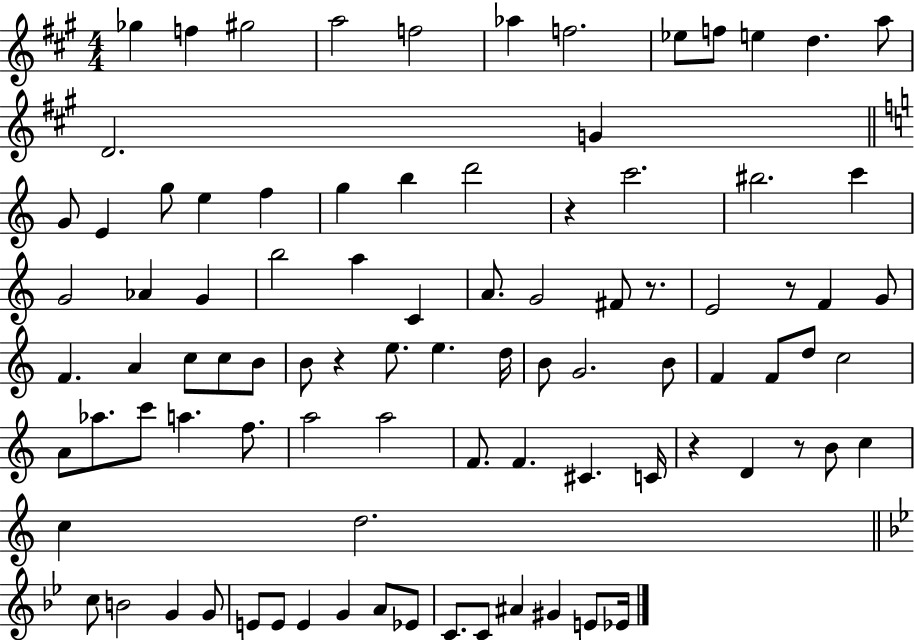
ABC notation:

X:1
T:
M:4/4
L:1/8
K:A
_g2 =f2 ^g4 | a4 =f4 | _a2 =f6 | _e =f =e2 d3 a |
D6 =G2 ||
K:C
G E2 g e2 f2 | g2 b2 d'4 | z2 c'6 | ^b6 c'2 |
G4 _A2 G2 | b4 a2 C2 | A3/2 G4 ^F z3/2 | E4 z F2 G |
F3 A2 c c B | B z2 e3/2 e3 d/2 | B G6 B | F2 F d c4 |
A _a3/2 c' =a3 f3/2 | a4 a4 | F3/2 F3 ^C3 =C/2 | z2 D2 z B c2 |
c2 d6 ||
K:Gm
c =B4 G2 G | =E =E =E2 G2 A _E | C3/2 C ^A2 ^G2 =E _E/2 |]